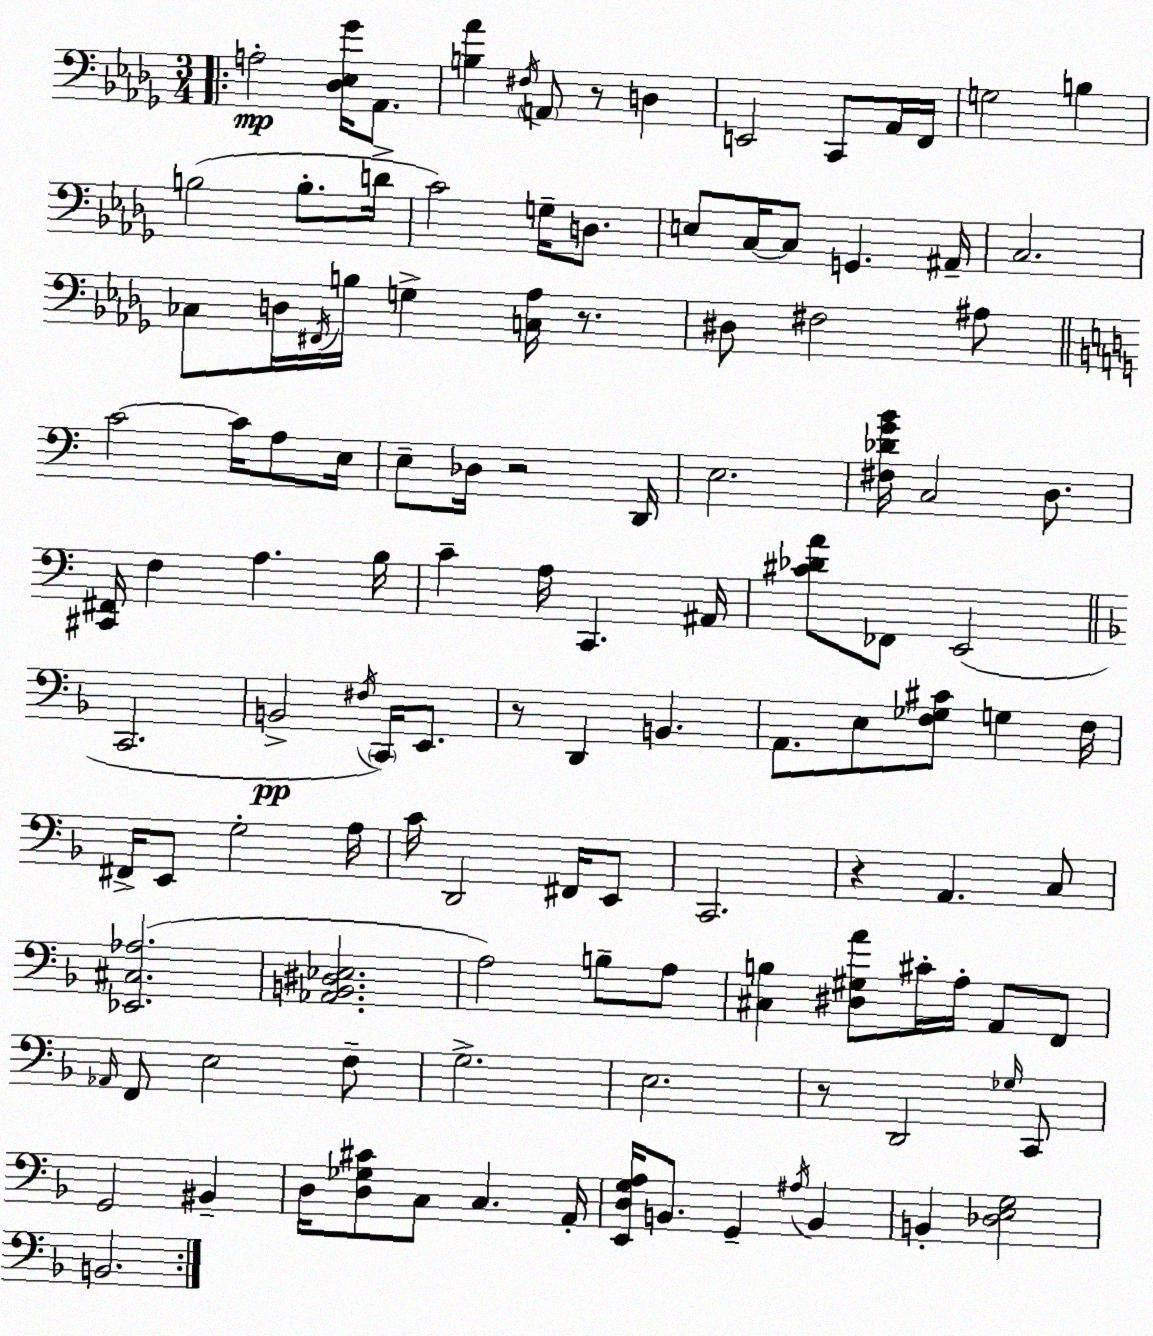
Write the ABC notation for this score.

X:1
T:
M:3/4
L:1/8
K:Bbm clef=bass
|: !mp!.=A,4 [D,E,G]/2 _A,,3/2 | [=B,A]2 {/^F,/2} =A,, z =D,2 | =E,,4 C,, A,,/2 F,,/2 | =G,4 =B,2 |
(=B,4 .=B,3/2 !accent!=D/2 | C4) !tenuto!=G,/2 =D,3/2 | =E, C,/2- C, =G,,3 !tenuto!^A,,/2 | C,6 |
_C, =D,/2 {/^F,,/2} =B,/2 !accent!=G,2 [=C,A,]/2 z3/2 | ^D, ^F,4 ^A, ||
K:C clef=bass
C4- C/2 A, E,/2 | !tenuto!E, _D,/2 z4 =D,,/2 | E,6 | [^F,_DGB]/2 C,4 =D,3/2 |
[^C,,^F,,]/2 =F,2 A,3 B,/2 | !tenuto!C2 A,/2 C,,3 ^A,,/2 | [^C_DA] _F,, (E,,4 ||
K:F clef=bass
C,,6 | !pp!!accent!=B,,4 {/^F,/2} C,,/2) E,,3/2 | z D,,2 =B,,3 | A,,3/2 E, [F,_G,^C] =G,2 F,/2 |
!accent!^F,,/2 E,, .G,4 A,/2 | C/2 D,,4 ^F,,/2 E,, | C,,6 | z2 A,,3 C, |
([_E,,^C,_A,]6 | [_A,,=B,,^D,_E,]6 | A,4) !tenuto!=B, A, | [^C,=B,]2 [^D,^G,A] .^C/2 .A,/2 A,, F,, |
{_A,,/2} F,, E,4 !tenuto!F, | !accent!G,6 | E,6 | z D,,4 {_G,/2} C,, |
G,,4 !tenuto!^B,,2 | D,/2 [D,_G,^C] =C, =C,3 .A,,/2 | [E,,D,G,A,]/2 =B,,3/2 !tenuto!G,,2 {/^A,/2} =B,,2 | .=B,,2 [_D,E,G,]4 |
=B,,6 :|